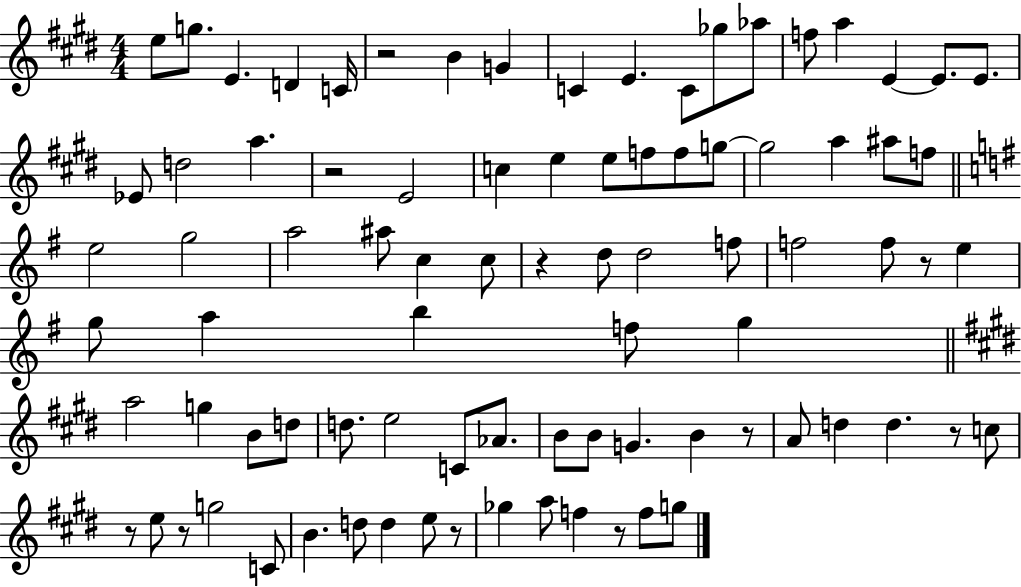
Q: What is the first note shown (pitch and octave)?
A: E5